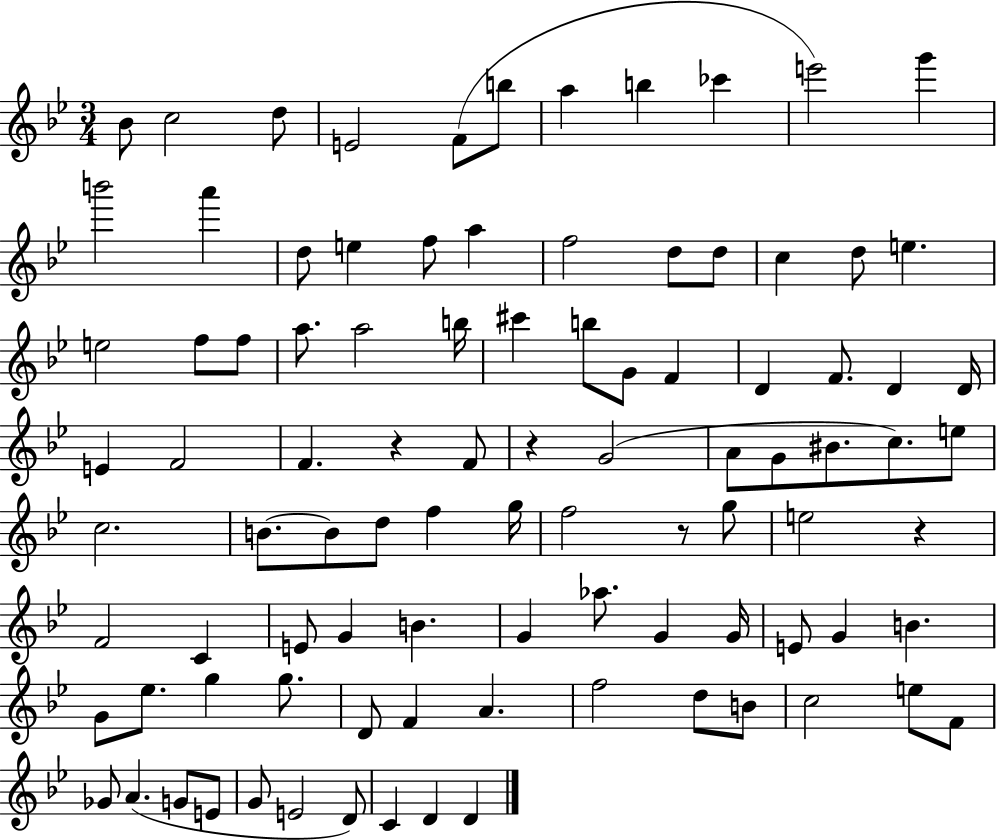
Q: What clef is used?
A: treble